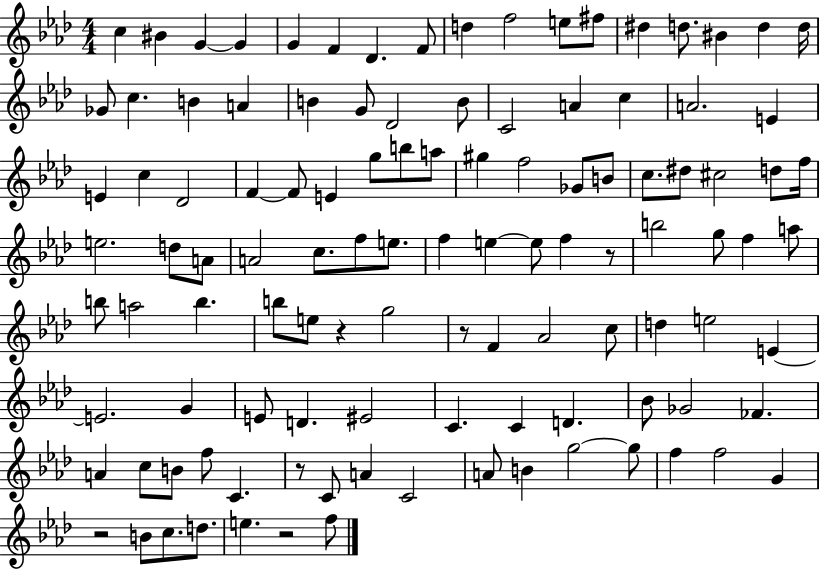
{
  \clef treble
  \numericTimeSignature
  \time 4/4
  \key aes \major
  c''4 bis'4 g'4~ g'4 | g'4 f'4 des'4. f'8 | d''4 f''2 e''8 fis''8 | dis''4 d''8. bis'4 d''4 d''16 | \break ges'8 c''4. b'4 a'4 | b'4 g'8 des'2 b'8 | c'2 a'4 c''4 | a'2. e'4 | \break e'4 c''4 des'2 | f'4~ f'8 e'4 g''8 b''8 a''8 | gis''4 f''2 ges'8 b'8 | c''8. dis''8 cis''2 d''8 f''16 | \break e''2. d''8 a'8 | a'2 c''8. f''8 e''8. | f''4 e''4~ e''8 f''4 r8 | b''2 g''8 f''4 a''8 | \break b''8 a''2 b''4. | b''8 e''8 r4 g''2 | r8 f'4 aes'2 c''8 | d''4 e''2 e'4~ | \break e'2. g'4 | e'8 d'4. eis'2 | c'4. c'4 d'4. | bes'8 ges'2 fes'4. | \break a'4 c''8 b'8 f''8 c'4. | r8 c'8 a'4 c'2 | a'8 b'4 g''2~ g''8 | f''4 f''2 g'4 | \break r2 b'8 c''8. d''8. | e''4. r2 f''8 | \bar "|."
}